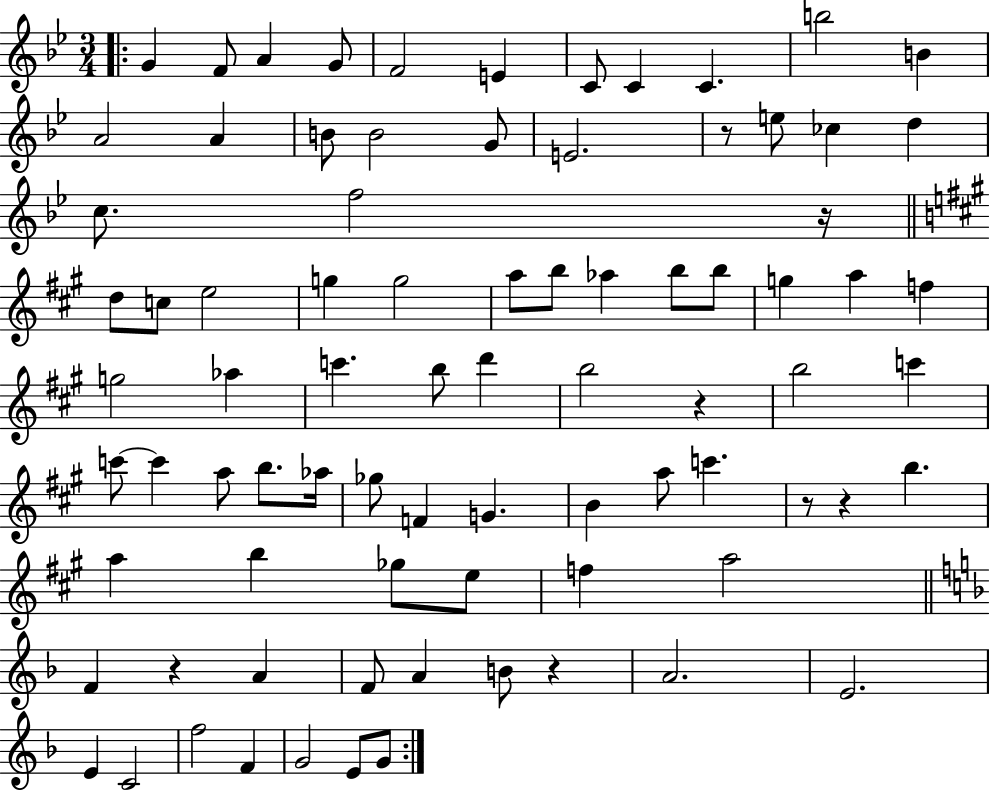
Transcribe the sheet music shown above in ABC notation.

X:1
T:
M:3/4
L:1/8
K:Bb
|: G2 F A2 G | F4 =E2 | C C2 C3 | =b4 =B2 |
A4 A2 | =B =B4 G | =E6 | z =e _c2 d2 |
c3/2 f4 z/2 ||
K:A
d =c e4 | =g2 =g4 | a b _a2 b b | =g2 a2 =f2 |
=g4 _a2 | =c'3 b d'2 | b4 z2 | b4 =c'2 |
=c'- =c'2 a b3/2 _a/2 | _g =F2 =G3 | B2 a =c'3 | z z2 b3 |
a2 b2 _g e | =f2 a4 ||
K:F
F2 z2 A2 | F A2 =B z2 | A6 | E6 |
E2 C4 | f4 F2 | G4 E G :|